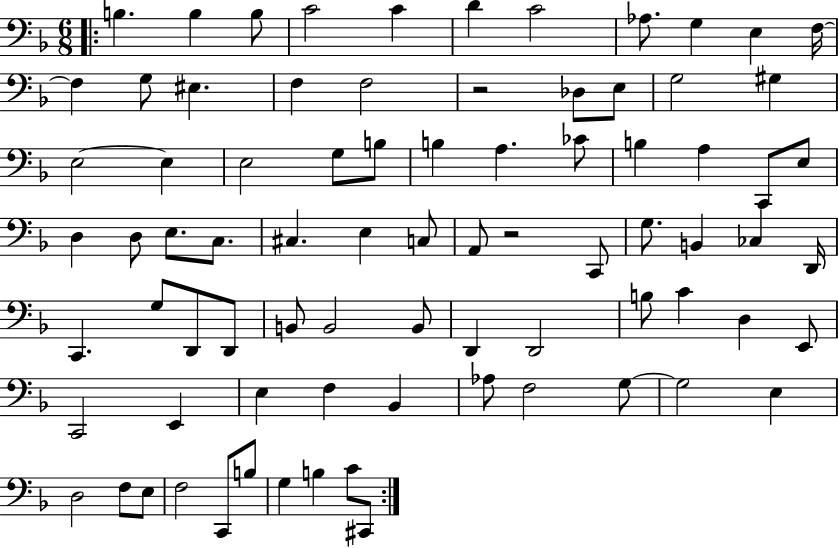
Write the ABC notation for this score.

X:1
T:
M:6/8
L:1/8
K:F clef=bass
|: =B,3 =B,2 =B, | C4 C2 | D2 C4 | _A,3/2 G,2 E,2 F,/2- |
F,2 G, ^E,3 | F,2 F,4 | z4 _D, E, | G,4 ^G,2 |
E,4- E,2 | E,4 G, =B, | =B,2 A,3 _C | =B,2 A,2 C,, E, |
D,2 D, E,3/2 C,3/2 | ^C,3 E,2 =C, | A,, z4 C,, | G,3/2 =B,,2 _C,2 D,,/2 |
C,,3 G, D,, D,, | =B,, =B,,4 =B,, | D,,2 D,,4 | =B, C2 D,2 E,, |
C,,4 E,,2 | E,2 F,2 B,,2 | _A, F,4 G,- | G,4 E,2 |
D,4 F, E, | F,4 C,, =B, | G,2 =B,2 C ^C,, :|